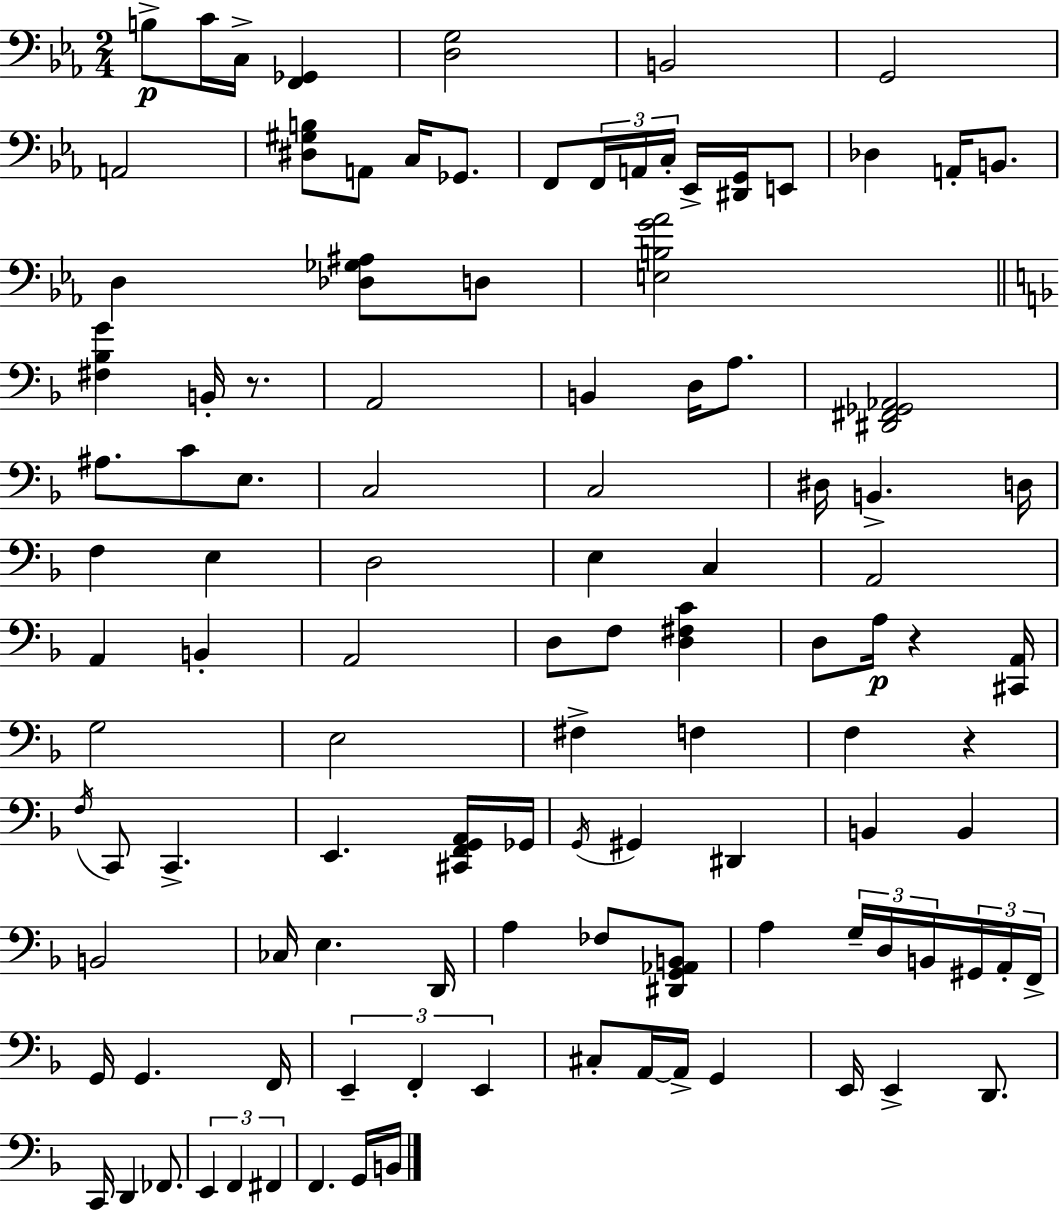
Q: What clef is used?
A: bass